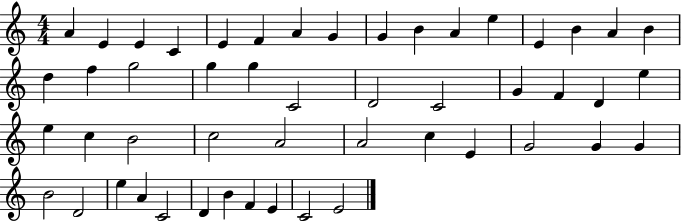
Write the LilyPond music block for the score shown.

{
  \clef treble
  \numericTimeSignature
  \time 4/4
  \key c \major
  a'4 e'4 e'4 c'4 | e'4 f'4 a'4 g'4 | g'4 b'4 a'4 e''4 | e'4 b'4 a'4 b'4 | \break d''4 f''4 g''2 | g''4 g''4 c'2 | d'2 c'2 | g'4 f'4 d'4 e''4 | \break e''4 c''4 b'2 | c''2 a'2 | a'2 c''4 e'4 | g'2 g'4 g'4 | \break b'2 d'2 | e''4 a'4 c'2 | d'4 b'4 f'4 e'4 | c'2 e'2 | \break \bar "|."
}